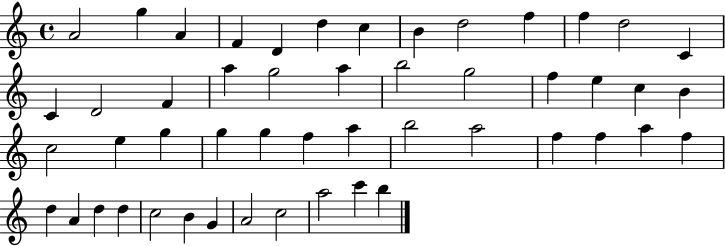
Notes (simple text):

A4/h G5/q A4/q F4/q D4/q D5/q C5/q B4/q D5/h F5/q F5/q D5/h C4/q C4/q D4/h F4/q A5/q G5/h A5/q B5/h G5/h F5/q E5/q C5/q B4/q C5/h E5/q G5/q G5/q G5/q F5/q A5/q B5/h A5/h F5/q F5/q A5/q F5/q D5/q A4/q D5/q D5/q C5/h B4/q G4/q A4/h C5/h A5/h C6/q B5/q